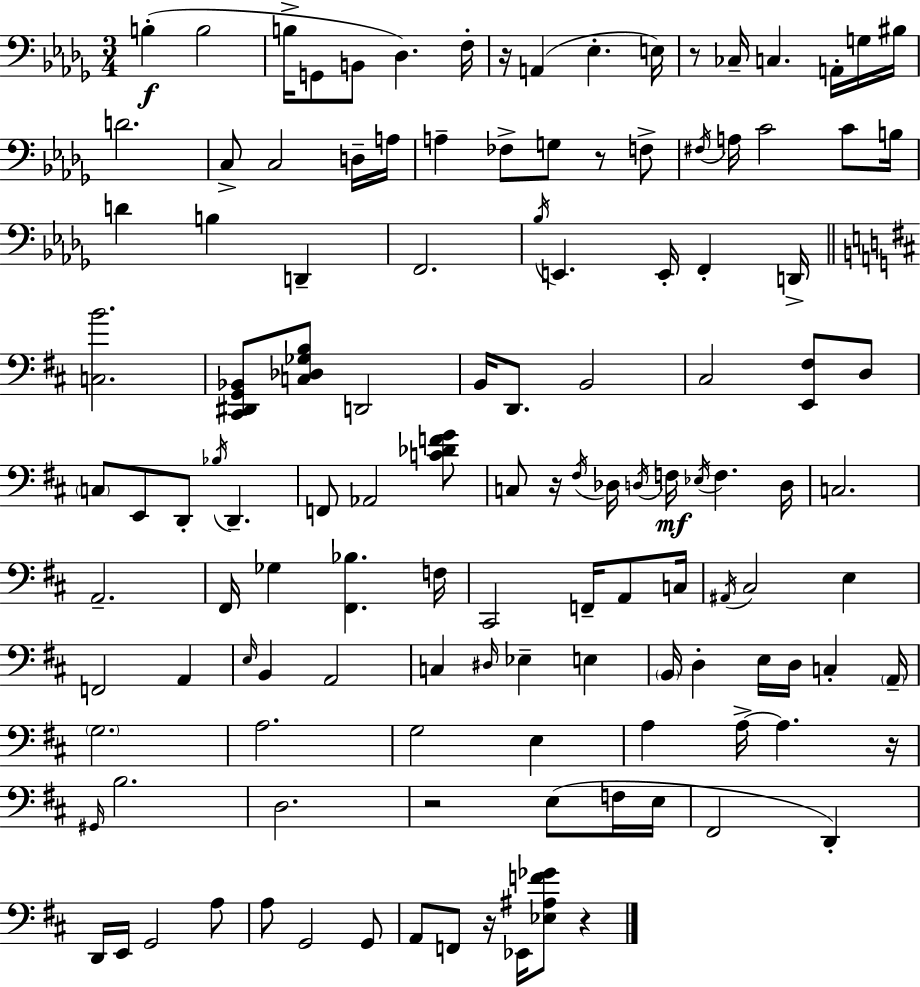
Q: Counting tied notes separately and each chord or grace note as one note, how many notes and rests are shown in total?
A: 126